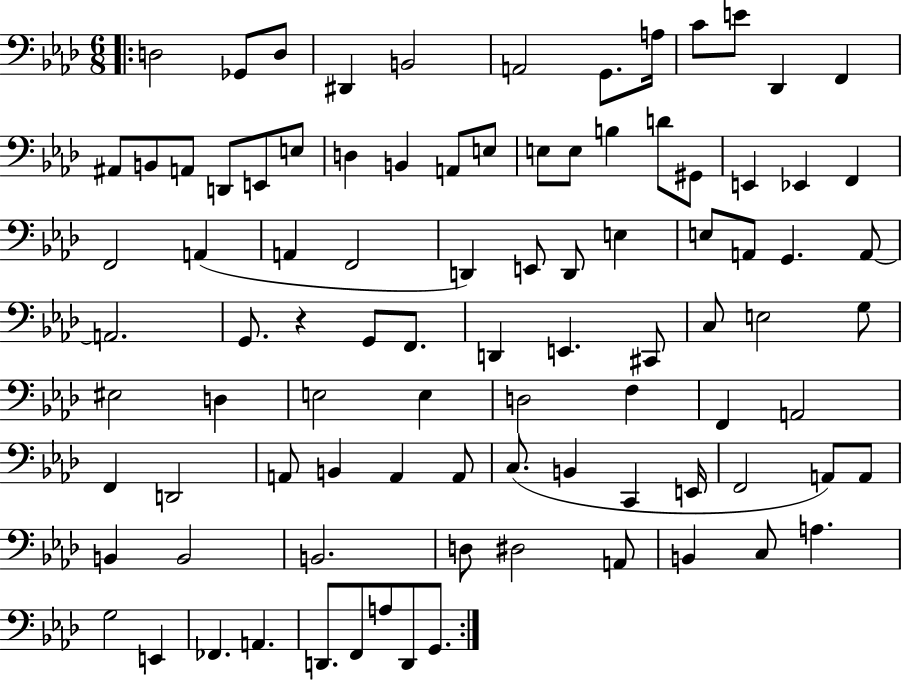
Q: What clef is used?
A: bass